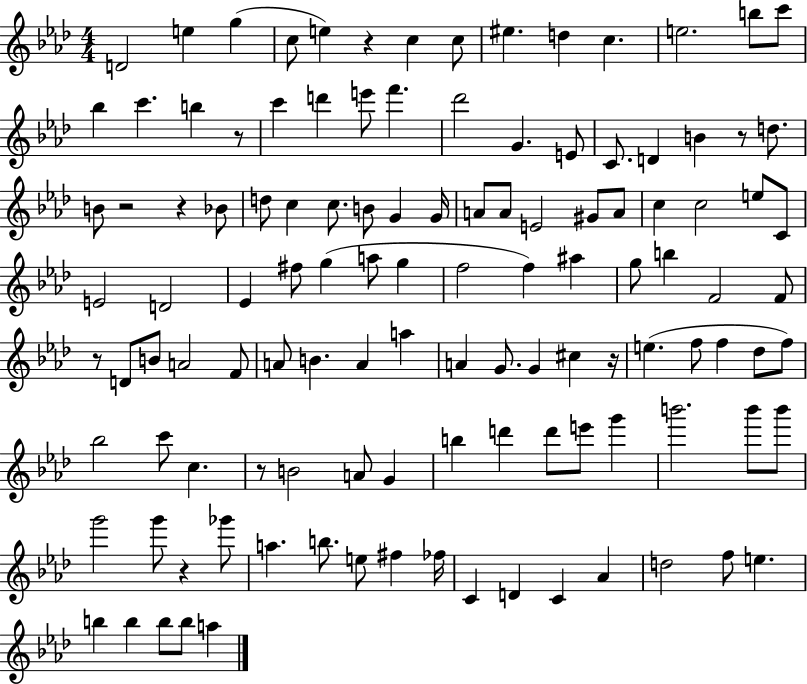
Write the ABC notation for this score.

X:1
T:
M:4/4
L:1/8
K:Ab
=D4 =e2 (g2 | c =e2) z2 c2 c | ^e3 =d2 c3 | =e6 =b c' |
b2 c'3 =b2 z | c'2 =d'2 =e' f'3 | d'4 G3 =E | C3/2 =D2 =B2 z =d3/2 |
=B z4 z2 _B | =d c2 c3/2 =B G2 G/2 | =A =A =E4 ^G =A | c2 c4 =e C |
=E4 =D4 | E2 ^f (g2 =a g2 | f4 f2) ^a2 | g =b2 F4 F |
z =D =B =A4 F | =A =B3 =A2 =a2 | =A2 G3/2 G2 ^c2 z/2 | (=e3 f f2 d f) |
b4 c' c3 | z =B4 =A G2 | =b2 =d'2 =d' =e' g'2 | =b'6 =b' =b' |
g'4 g' z2 _g' | =a3 =b3/2 =e ^f2 _f/2 | C2 =D2 C2 A2 | =d4 f =e3 |
=b2 =b2 =b =b =a2 |]